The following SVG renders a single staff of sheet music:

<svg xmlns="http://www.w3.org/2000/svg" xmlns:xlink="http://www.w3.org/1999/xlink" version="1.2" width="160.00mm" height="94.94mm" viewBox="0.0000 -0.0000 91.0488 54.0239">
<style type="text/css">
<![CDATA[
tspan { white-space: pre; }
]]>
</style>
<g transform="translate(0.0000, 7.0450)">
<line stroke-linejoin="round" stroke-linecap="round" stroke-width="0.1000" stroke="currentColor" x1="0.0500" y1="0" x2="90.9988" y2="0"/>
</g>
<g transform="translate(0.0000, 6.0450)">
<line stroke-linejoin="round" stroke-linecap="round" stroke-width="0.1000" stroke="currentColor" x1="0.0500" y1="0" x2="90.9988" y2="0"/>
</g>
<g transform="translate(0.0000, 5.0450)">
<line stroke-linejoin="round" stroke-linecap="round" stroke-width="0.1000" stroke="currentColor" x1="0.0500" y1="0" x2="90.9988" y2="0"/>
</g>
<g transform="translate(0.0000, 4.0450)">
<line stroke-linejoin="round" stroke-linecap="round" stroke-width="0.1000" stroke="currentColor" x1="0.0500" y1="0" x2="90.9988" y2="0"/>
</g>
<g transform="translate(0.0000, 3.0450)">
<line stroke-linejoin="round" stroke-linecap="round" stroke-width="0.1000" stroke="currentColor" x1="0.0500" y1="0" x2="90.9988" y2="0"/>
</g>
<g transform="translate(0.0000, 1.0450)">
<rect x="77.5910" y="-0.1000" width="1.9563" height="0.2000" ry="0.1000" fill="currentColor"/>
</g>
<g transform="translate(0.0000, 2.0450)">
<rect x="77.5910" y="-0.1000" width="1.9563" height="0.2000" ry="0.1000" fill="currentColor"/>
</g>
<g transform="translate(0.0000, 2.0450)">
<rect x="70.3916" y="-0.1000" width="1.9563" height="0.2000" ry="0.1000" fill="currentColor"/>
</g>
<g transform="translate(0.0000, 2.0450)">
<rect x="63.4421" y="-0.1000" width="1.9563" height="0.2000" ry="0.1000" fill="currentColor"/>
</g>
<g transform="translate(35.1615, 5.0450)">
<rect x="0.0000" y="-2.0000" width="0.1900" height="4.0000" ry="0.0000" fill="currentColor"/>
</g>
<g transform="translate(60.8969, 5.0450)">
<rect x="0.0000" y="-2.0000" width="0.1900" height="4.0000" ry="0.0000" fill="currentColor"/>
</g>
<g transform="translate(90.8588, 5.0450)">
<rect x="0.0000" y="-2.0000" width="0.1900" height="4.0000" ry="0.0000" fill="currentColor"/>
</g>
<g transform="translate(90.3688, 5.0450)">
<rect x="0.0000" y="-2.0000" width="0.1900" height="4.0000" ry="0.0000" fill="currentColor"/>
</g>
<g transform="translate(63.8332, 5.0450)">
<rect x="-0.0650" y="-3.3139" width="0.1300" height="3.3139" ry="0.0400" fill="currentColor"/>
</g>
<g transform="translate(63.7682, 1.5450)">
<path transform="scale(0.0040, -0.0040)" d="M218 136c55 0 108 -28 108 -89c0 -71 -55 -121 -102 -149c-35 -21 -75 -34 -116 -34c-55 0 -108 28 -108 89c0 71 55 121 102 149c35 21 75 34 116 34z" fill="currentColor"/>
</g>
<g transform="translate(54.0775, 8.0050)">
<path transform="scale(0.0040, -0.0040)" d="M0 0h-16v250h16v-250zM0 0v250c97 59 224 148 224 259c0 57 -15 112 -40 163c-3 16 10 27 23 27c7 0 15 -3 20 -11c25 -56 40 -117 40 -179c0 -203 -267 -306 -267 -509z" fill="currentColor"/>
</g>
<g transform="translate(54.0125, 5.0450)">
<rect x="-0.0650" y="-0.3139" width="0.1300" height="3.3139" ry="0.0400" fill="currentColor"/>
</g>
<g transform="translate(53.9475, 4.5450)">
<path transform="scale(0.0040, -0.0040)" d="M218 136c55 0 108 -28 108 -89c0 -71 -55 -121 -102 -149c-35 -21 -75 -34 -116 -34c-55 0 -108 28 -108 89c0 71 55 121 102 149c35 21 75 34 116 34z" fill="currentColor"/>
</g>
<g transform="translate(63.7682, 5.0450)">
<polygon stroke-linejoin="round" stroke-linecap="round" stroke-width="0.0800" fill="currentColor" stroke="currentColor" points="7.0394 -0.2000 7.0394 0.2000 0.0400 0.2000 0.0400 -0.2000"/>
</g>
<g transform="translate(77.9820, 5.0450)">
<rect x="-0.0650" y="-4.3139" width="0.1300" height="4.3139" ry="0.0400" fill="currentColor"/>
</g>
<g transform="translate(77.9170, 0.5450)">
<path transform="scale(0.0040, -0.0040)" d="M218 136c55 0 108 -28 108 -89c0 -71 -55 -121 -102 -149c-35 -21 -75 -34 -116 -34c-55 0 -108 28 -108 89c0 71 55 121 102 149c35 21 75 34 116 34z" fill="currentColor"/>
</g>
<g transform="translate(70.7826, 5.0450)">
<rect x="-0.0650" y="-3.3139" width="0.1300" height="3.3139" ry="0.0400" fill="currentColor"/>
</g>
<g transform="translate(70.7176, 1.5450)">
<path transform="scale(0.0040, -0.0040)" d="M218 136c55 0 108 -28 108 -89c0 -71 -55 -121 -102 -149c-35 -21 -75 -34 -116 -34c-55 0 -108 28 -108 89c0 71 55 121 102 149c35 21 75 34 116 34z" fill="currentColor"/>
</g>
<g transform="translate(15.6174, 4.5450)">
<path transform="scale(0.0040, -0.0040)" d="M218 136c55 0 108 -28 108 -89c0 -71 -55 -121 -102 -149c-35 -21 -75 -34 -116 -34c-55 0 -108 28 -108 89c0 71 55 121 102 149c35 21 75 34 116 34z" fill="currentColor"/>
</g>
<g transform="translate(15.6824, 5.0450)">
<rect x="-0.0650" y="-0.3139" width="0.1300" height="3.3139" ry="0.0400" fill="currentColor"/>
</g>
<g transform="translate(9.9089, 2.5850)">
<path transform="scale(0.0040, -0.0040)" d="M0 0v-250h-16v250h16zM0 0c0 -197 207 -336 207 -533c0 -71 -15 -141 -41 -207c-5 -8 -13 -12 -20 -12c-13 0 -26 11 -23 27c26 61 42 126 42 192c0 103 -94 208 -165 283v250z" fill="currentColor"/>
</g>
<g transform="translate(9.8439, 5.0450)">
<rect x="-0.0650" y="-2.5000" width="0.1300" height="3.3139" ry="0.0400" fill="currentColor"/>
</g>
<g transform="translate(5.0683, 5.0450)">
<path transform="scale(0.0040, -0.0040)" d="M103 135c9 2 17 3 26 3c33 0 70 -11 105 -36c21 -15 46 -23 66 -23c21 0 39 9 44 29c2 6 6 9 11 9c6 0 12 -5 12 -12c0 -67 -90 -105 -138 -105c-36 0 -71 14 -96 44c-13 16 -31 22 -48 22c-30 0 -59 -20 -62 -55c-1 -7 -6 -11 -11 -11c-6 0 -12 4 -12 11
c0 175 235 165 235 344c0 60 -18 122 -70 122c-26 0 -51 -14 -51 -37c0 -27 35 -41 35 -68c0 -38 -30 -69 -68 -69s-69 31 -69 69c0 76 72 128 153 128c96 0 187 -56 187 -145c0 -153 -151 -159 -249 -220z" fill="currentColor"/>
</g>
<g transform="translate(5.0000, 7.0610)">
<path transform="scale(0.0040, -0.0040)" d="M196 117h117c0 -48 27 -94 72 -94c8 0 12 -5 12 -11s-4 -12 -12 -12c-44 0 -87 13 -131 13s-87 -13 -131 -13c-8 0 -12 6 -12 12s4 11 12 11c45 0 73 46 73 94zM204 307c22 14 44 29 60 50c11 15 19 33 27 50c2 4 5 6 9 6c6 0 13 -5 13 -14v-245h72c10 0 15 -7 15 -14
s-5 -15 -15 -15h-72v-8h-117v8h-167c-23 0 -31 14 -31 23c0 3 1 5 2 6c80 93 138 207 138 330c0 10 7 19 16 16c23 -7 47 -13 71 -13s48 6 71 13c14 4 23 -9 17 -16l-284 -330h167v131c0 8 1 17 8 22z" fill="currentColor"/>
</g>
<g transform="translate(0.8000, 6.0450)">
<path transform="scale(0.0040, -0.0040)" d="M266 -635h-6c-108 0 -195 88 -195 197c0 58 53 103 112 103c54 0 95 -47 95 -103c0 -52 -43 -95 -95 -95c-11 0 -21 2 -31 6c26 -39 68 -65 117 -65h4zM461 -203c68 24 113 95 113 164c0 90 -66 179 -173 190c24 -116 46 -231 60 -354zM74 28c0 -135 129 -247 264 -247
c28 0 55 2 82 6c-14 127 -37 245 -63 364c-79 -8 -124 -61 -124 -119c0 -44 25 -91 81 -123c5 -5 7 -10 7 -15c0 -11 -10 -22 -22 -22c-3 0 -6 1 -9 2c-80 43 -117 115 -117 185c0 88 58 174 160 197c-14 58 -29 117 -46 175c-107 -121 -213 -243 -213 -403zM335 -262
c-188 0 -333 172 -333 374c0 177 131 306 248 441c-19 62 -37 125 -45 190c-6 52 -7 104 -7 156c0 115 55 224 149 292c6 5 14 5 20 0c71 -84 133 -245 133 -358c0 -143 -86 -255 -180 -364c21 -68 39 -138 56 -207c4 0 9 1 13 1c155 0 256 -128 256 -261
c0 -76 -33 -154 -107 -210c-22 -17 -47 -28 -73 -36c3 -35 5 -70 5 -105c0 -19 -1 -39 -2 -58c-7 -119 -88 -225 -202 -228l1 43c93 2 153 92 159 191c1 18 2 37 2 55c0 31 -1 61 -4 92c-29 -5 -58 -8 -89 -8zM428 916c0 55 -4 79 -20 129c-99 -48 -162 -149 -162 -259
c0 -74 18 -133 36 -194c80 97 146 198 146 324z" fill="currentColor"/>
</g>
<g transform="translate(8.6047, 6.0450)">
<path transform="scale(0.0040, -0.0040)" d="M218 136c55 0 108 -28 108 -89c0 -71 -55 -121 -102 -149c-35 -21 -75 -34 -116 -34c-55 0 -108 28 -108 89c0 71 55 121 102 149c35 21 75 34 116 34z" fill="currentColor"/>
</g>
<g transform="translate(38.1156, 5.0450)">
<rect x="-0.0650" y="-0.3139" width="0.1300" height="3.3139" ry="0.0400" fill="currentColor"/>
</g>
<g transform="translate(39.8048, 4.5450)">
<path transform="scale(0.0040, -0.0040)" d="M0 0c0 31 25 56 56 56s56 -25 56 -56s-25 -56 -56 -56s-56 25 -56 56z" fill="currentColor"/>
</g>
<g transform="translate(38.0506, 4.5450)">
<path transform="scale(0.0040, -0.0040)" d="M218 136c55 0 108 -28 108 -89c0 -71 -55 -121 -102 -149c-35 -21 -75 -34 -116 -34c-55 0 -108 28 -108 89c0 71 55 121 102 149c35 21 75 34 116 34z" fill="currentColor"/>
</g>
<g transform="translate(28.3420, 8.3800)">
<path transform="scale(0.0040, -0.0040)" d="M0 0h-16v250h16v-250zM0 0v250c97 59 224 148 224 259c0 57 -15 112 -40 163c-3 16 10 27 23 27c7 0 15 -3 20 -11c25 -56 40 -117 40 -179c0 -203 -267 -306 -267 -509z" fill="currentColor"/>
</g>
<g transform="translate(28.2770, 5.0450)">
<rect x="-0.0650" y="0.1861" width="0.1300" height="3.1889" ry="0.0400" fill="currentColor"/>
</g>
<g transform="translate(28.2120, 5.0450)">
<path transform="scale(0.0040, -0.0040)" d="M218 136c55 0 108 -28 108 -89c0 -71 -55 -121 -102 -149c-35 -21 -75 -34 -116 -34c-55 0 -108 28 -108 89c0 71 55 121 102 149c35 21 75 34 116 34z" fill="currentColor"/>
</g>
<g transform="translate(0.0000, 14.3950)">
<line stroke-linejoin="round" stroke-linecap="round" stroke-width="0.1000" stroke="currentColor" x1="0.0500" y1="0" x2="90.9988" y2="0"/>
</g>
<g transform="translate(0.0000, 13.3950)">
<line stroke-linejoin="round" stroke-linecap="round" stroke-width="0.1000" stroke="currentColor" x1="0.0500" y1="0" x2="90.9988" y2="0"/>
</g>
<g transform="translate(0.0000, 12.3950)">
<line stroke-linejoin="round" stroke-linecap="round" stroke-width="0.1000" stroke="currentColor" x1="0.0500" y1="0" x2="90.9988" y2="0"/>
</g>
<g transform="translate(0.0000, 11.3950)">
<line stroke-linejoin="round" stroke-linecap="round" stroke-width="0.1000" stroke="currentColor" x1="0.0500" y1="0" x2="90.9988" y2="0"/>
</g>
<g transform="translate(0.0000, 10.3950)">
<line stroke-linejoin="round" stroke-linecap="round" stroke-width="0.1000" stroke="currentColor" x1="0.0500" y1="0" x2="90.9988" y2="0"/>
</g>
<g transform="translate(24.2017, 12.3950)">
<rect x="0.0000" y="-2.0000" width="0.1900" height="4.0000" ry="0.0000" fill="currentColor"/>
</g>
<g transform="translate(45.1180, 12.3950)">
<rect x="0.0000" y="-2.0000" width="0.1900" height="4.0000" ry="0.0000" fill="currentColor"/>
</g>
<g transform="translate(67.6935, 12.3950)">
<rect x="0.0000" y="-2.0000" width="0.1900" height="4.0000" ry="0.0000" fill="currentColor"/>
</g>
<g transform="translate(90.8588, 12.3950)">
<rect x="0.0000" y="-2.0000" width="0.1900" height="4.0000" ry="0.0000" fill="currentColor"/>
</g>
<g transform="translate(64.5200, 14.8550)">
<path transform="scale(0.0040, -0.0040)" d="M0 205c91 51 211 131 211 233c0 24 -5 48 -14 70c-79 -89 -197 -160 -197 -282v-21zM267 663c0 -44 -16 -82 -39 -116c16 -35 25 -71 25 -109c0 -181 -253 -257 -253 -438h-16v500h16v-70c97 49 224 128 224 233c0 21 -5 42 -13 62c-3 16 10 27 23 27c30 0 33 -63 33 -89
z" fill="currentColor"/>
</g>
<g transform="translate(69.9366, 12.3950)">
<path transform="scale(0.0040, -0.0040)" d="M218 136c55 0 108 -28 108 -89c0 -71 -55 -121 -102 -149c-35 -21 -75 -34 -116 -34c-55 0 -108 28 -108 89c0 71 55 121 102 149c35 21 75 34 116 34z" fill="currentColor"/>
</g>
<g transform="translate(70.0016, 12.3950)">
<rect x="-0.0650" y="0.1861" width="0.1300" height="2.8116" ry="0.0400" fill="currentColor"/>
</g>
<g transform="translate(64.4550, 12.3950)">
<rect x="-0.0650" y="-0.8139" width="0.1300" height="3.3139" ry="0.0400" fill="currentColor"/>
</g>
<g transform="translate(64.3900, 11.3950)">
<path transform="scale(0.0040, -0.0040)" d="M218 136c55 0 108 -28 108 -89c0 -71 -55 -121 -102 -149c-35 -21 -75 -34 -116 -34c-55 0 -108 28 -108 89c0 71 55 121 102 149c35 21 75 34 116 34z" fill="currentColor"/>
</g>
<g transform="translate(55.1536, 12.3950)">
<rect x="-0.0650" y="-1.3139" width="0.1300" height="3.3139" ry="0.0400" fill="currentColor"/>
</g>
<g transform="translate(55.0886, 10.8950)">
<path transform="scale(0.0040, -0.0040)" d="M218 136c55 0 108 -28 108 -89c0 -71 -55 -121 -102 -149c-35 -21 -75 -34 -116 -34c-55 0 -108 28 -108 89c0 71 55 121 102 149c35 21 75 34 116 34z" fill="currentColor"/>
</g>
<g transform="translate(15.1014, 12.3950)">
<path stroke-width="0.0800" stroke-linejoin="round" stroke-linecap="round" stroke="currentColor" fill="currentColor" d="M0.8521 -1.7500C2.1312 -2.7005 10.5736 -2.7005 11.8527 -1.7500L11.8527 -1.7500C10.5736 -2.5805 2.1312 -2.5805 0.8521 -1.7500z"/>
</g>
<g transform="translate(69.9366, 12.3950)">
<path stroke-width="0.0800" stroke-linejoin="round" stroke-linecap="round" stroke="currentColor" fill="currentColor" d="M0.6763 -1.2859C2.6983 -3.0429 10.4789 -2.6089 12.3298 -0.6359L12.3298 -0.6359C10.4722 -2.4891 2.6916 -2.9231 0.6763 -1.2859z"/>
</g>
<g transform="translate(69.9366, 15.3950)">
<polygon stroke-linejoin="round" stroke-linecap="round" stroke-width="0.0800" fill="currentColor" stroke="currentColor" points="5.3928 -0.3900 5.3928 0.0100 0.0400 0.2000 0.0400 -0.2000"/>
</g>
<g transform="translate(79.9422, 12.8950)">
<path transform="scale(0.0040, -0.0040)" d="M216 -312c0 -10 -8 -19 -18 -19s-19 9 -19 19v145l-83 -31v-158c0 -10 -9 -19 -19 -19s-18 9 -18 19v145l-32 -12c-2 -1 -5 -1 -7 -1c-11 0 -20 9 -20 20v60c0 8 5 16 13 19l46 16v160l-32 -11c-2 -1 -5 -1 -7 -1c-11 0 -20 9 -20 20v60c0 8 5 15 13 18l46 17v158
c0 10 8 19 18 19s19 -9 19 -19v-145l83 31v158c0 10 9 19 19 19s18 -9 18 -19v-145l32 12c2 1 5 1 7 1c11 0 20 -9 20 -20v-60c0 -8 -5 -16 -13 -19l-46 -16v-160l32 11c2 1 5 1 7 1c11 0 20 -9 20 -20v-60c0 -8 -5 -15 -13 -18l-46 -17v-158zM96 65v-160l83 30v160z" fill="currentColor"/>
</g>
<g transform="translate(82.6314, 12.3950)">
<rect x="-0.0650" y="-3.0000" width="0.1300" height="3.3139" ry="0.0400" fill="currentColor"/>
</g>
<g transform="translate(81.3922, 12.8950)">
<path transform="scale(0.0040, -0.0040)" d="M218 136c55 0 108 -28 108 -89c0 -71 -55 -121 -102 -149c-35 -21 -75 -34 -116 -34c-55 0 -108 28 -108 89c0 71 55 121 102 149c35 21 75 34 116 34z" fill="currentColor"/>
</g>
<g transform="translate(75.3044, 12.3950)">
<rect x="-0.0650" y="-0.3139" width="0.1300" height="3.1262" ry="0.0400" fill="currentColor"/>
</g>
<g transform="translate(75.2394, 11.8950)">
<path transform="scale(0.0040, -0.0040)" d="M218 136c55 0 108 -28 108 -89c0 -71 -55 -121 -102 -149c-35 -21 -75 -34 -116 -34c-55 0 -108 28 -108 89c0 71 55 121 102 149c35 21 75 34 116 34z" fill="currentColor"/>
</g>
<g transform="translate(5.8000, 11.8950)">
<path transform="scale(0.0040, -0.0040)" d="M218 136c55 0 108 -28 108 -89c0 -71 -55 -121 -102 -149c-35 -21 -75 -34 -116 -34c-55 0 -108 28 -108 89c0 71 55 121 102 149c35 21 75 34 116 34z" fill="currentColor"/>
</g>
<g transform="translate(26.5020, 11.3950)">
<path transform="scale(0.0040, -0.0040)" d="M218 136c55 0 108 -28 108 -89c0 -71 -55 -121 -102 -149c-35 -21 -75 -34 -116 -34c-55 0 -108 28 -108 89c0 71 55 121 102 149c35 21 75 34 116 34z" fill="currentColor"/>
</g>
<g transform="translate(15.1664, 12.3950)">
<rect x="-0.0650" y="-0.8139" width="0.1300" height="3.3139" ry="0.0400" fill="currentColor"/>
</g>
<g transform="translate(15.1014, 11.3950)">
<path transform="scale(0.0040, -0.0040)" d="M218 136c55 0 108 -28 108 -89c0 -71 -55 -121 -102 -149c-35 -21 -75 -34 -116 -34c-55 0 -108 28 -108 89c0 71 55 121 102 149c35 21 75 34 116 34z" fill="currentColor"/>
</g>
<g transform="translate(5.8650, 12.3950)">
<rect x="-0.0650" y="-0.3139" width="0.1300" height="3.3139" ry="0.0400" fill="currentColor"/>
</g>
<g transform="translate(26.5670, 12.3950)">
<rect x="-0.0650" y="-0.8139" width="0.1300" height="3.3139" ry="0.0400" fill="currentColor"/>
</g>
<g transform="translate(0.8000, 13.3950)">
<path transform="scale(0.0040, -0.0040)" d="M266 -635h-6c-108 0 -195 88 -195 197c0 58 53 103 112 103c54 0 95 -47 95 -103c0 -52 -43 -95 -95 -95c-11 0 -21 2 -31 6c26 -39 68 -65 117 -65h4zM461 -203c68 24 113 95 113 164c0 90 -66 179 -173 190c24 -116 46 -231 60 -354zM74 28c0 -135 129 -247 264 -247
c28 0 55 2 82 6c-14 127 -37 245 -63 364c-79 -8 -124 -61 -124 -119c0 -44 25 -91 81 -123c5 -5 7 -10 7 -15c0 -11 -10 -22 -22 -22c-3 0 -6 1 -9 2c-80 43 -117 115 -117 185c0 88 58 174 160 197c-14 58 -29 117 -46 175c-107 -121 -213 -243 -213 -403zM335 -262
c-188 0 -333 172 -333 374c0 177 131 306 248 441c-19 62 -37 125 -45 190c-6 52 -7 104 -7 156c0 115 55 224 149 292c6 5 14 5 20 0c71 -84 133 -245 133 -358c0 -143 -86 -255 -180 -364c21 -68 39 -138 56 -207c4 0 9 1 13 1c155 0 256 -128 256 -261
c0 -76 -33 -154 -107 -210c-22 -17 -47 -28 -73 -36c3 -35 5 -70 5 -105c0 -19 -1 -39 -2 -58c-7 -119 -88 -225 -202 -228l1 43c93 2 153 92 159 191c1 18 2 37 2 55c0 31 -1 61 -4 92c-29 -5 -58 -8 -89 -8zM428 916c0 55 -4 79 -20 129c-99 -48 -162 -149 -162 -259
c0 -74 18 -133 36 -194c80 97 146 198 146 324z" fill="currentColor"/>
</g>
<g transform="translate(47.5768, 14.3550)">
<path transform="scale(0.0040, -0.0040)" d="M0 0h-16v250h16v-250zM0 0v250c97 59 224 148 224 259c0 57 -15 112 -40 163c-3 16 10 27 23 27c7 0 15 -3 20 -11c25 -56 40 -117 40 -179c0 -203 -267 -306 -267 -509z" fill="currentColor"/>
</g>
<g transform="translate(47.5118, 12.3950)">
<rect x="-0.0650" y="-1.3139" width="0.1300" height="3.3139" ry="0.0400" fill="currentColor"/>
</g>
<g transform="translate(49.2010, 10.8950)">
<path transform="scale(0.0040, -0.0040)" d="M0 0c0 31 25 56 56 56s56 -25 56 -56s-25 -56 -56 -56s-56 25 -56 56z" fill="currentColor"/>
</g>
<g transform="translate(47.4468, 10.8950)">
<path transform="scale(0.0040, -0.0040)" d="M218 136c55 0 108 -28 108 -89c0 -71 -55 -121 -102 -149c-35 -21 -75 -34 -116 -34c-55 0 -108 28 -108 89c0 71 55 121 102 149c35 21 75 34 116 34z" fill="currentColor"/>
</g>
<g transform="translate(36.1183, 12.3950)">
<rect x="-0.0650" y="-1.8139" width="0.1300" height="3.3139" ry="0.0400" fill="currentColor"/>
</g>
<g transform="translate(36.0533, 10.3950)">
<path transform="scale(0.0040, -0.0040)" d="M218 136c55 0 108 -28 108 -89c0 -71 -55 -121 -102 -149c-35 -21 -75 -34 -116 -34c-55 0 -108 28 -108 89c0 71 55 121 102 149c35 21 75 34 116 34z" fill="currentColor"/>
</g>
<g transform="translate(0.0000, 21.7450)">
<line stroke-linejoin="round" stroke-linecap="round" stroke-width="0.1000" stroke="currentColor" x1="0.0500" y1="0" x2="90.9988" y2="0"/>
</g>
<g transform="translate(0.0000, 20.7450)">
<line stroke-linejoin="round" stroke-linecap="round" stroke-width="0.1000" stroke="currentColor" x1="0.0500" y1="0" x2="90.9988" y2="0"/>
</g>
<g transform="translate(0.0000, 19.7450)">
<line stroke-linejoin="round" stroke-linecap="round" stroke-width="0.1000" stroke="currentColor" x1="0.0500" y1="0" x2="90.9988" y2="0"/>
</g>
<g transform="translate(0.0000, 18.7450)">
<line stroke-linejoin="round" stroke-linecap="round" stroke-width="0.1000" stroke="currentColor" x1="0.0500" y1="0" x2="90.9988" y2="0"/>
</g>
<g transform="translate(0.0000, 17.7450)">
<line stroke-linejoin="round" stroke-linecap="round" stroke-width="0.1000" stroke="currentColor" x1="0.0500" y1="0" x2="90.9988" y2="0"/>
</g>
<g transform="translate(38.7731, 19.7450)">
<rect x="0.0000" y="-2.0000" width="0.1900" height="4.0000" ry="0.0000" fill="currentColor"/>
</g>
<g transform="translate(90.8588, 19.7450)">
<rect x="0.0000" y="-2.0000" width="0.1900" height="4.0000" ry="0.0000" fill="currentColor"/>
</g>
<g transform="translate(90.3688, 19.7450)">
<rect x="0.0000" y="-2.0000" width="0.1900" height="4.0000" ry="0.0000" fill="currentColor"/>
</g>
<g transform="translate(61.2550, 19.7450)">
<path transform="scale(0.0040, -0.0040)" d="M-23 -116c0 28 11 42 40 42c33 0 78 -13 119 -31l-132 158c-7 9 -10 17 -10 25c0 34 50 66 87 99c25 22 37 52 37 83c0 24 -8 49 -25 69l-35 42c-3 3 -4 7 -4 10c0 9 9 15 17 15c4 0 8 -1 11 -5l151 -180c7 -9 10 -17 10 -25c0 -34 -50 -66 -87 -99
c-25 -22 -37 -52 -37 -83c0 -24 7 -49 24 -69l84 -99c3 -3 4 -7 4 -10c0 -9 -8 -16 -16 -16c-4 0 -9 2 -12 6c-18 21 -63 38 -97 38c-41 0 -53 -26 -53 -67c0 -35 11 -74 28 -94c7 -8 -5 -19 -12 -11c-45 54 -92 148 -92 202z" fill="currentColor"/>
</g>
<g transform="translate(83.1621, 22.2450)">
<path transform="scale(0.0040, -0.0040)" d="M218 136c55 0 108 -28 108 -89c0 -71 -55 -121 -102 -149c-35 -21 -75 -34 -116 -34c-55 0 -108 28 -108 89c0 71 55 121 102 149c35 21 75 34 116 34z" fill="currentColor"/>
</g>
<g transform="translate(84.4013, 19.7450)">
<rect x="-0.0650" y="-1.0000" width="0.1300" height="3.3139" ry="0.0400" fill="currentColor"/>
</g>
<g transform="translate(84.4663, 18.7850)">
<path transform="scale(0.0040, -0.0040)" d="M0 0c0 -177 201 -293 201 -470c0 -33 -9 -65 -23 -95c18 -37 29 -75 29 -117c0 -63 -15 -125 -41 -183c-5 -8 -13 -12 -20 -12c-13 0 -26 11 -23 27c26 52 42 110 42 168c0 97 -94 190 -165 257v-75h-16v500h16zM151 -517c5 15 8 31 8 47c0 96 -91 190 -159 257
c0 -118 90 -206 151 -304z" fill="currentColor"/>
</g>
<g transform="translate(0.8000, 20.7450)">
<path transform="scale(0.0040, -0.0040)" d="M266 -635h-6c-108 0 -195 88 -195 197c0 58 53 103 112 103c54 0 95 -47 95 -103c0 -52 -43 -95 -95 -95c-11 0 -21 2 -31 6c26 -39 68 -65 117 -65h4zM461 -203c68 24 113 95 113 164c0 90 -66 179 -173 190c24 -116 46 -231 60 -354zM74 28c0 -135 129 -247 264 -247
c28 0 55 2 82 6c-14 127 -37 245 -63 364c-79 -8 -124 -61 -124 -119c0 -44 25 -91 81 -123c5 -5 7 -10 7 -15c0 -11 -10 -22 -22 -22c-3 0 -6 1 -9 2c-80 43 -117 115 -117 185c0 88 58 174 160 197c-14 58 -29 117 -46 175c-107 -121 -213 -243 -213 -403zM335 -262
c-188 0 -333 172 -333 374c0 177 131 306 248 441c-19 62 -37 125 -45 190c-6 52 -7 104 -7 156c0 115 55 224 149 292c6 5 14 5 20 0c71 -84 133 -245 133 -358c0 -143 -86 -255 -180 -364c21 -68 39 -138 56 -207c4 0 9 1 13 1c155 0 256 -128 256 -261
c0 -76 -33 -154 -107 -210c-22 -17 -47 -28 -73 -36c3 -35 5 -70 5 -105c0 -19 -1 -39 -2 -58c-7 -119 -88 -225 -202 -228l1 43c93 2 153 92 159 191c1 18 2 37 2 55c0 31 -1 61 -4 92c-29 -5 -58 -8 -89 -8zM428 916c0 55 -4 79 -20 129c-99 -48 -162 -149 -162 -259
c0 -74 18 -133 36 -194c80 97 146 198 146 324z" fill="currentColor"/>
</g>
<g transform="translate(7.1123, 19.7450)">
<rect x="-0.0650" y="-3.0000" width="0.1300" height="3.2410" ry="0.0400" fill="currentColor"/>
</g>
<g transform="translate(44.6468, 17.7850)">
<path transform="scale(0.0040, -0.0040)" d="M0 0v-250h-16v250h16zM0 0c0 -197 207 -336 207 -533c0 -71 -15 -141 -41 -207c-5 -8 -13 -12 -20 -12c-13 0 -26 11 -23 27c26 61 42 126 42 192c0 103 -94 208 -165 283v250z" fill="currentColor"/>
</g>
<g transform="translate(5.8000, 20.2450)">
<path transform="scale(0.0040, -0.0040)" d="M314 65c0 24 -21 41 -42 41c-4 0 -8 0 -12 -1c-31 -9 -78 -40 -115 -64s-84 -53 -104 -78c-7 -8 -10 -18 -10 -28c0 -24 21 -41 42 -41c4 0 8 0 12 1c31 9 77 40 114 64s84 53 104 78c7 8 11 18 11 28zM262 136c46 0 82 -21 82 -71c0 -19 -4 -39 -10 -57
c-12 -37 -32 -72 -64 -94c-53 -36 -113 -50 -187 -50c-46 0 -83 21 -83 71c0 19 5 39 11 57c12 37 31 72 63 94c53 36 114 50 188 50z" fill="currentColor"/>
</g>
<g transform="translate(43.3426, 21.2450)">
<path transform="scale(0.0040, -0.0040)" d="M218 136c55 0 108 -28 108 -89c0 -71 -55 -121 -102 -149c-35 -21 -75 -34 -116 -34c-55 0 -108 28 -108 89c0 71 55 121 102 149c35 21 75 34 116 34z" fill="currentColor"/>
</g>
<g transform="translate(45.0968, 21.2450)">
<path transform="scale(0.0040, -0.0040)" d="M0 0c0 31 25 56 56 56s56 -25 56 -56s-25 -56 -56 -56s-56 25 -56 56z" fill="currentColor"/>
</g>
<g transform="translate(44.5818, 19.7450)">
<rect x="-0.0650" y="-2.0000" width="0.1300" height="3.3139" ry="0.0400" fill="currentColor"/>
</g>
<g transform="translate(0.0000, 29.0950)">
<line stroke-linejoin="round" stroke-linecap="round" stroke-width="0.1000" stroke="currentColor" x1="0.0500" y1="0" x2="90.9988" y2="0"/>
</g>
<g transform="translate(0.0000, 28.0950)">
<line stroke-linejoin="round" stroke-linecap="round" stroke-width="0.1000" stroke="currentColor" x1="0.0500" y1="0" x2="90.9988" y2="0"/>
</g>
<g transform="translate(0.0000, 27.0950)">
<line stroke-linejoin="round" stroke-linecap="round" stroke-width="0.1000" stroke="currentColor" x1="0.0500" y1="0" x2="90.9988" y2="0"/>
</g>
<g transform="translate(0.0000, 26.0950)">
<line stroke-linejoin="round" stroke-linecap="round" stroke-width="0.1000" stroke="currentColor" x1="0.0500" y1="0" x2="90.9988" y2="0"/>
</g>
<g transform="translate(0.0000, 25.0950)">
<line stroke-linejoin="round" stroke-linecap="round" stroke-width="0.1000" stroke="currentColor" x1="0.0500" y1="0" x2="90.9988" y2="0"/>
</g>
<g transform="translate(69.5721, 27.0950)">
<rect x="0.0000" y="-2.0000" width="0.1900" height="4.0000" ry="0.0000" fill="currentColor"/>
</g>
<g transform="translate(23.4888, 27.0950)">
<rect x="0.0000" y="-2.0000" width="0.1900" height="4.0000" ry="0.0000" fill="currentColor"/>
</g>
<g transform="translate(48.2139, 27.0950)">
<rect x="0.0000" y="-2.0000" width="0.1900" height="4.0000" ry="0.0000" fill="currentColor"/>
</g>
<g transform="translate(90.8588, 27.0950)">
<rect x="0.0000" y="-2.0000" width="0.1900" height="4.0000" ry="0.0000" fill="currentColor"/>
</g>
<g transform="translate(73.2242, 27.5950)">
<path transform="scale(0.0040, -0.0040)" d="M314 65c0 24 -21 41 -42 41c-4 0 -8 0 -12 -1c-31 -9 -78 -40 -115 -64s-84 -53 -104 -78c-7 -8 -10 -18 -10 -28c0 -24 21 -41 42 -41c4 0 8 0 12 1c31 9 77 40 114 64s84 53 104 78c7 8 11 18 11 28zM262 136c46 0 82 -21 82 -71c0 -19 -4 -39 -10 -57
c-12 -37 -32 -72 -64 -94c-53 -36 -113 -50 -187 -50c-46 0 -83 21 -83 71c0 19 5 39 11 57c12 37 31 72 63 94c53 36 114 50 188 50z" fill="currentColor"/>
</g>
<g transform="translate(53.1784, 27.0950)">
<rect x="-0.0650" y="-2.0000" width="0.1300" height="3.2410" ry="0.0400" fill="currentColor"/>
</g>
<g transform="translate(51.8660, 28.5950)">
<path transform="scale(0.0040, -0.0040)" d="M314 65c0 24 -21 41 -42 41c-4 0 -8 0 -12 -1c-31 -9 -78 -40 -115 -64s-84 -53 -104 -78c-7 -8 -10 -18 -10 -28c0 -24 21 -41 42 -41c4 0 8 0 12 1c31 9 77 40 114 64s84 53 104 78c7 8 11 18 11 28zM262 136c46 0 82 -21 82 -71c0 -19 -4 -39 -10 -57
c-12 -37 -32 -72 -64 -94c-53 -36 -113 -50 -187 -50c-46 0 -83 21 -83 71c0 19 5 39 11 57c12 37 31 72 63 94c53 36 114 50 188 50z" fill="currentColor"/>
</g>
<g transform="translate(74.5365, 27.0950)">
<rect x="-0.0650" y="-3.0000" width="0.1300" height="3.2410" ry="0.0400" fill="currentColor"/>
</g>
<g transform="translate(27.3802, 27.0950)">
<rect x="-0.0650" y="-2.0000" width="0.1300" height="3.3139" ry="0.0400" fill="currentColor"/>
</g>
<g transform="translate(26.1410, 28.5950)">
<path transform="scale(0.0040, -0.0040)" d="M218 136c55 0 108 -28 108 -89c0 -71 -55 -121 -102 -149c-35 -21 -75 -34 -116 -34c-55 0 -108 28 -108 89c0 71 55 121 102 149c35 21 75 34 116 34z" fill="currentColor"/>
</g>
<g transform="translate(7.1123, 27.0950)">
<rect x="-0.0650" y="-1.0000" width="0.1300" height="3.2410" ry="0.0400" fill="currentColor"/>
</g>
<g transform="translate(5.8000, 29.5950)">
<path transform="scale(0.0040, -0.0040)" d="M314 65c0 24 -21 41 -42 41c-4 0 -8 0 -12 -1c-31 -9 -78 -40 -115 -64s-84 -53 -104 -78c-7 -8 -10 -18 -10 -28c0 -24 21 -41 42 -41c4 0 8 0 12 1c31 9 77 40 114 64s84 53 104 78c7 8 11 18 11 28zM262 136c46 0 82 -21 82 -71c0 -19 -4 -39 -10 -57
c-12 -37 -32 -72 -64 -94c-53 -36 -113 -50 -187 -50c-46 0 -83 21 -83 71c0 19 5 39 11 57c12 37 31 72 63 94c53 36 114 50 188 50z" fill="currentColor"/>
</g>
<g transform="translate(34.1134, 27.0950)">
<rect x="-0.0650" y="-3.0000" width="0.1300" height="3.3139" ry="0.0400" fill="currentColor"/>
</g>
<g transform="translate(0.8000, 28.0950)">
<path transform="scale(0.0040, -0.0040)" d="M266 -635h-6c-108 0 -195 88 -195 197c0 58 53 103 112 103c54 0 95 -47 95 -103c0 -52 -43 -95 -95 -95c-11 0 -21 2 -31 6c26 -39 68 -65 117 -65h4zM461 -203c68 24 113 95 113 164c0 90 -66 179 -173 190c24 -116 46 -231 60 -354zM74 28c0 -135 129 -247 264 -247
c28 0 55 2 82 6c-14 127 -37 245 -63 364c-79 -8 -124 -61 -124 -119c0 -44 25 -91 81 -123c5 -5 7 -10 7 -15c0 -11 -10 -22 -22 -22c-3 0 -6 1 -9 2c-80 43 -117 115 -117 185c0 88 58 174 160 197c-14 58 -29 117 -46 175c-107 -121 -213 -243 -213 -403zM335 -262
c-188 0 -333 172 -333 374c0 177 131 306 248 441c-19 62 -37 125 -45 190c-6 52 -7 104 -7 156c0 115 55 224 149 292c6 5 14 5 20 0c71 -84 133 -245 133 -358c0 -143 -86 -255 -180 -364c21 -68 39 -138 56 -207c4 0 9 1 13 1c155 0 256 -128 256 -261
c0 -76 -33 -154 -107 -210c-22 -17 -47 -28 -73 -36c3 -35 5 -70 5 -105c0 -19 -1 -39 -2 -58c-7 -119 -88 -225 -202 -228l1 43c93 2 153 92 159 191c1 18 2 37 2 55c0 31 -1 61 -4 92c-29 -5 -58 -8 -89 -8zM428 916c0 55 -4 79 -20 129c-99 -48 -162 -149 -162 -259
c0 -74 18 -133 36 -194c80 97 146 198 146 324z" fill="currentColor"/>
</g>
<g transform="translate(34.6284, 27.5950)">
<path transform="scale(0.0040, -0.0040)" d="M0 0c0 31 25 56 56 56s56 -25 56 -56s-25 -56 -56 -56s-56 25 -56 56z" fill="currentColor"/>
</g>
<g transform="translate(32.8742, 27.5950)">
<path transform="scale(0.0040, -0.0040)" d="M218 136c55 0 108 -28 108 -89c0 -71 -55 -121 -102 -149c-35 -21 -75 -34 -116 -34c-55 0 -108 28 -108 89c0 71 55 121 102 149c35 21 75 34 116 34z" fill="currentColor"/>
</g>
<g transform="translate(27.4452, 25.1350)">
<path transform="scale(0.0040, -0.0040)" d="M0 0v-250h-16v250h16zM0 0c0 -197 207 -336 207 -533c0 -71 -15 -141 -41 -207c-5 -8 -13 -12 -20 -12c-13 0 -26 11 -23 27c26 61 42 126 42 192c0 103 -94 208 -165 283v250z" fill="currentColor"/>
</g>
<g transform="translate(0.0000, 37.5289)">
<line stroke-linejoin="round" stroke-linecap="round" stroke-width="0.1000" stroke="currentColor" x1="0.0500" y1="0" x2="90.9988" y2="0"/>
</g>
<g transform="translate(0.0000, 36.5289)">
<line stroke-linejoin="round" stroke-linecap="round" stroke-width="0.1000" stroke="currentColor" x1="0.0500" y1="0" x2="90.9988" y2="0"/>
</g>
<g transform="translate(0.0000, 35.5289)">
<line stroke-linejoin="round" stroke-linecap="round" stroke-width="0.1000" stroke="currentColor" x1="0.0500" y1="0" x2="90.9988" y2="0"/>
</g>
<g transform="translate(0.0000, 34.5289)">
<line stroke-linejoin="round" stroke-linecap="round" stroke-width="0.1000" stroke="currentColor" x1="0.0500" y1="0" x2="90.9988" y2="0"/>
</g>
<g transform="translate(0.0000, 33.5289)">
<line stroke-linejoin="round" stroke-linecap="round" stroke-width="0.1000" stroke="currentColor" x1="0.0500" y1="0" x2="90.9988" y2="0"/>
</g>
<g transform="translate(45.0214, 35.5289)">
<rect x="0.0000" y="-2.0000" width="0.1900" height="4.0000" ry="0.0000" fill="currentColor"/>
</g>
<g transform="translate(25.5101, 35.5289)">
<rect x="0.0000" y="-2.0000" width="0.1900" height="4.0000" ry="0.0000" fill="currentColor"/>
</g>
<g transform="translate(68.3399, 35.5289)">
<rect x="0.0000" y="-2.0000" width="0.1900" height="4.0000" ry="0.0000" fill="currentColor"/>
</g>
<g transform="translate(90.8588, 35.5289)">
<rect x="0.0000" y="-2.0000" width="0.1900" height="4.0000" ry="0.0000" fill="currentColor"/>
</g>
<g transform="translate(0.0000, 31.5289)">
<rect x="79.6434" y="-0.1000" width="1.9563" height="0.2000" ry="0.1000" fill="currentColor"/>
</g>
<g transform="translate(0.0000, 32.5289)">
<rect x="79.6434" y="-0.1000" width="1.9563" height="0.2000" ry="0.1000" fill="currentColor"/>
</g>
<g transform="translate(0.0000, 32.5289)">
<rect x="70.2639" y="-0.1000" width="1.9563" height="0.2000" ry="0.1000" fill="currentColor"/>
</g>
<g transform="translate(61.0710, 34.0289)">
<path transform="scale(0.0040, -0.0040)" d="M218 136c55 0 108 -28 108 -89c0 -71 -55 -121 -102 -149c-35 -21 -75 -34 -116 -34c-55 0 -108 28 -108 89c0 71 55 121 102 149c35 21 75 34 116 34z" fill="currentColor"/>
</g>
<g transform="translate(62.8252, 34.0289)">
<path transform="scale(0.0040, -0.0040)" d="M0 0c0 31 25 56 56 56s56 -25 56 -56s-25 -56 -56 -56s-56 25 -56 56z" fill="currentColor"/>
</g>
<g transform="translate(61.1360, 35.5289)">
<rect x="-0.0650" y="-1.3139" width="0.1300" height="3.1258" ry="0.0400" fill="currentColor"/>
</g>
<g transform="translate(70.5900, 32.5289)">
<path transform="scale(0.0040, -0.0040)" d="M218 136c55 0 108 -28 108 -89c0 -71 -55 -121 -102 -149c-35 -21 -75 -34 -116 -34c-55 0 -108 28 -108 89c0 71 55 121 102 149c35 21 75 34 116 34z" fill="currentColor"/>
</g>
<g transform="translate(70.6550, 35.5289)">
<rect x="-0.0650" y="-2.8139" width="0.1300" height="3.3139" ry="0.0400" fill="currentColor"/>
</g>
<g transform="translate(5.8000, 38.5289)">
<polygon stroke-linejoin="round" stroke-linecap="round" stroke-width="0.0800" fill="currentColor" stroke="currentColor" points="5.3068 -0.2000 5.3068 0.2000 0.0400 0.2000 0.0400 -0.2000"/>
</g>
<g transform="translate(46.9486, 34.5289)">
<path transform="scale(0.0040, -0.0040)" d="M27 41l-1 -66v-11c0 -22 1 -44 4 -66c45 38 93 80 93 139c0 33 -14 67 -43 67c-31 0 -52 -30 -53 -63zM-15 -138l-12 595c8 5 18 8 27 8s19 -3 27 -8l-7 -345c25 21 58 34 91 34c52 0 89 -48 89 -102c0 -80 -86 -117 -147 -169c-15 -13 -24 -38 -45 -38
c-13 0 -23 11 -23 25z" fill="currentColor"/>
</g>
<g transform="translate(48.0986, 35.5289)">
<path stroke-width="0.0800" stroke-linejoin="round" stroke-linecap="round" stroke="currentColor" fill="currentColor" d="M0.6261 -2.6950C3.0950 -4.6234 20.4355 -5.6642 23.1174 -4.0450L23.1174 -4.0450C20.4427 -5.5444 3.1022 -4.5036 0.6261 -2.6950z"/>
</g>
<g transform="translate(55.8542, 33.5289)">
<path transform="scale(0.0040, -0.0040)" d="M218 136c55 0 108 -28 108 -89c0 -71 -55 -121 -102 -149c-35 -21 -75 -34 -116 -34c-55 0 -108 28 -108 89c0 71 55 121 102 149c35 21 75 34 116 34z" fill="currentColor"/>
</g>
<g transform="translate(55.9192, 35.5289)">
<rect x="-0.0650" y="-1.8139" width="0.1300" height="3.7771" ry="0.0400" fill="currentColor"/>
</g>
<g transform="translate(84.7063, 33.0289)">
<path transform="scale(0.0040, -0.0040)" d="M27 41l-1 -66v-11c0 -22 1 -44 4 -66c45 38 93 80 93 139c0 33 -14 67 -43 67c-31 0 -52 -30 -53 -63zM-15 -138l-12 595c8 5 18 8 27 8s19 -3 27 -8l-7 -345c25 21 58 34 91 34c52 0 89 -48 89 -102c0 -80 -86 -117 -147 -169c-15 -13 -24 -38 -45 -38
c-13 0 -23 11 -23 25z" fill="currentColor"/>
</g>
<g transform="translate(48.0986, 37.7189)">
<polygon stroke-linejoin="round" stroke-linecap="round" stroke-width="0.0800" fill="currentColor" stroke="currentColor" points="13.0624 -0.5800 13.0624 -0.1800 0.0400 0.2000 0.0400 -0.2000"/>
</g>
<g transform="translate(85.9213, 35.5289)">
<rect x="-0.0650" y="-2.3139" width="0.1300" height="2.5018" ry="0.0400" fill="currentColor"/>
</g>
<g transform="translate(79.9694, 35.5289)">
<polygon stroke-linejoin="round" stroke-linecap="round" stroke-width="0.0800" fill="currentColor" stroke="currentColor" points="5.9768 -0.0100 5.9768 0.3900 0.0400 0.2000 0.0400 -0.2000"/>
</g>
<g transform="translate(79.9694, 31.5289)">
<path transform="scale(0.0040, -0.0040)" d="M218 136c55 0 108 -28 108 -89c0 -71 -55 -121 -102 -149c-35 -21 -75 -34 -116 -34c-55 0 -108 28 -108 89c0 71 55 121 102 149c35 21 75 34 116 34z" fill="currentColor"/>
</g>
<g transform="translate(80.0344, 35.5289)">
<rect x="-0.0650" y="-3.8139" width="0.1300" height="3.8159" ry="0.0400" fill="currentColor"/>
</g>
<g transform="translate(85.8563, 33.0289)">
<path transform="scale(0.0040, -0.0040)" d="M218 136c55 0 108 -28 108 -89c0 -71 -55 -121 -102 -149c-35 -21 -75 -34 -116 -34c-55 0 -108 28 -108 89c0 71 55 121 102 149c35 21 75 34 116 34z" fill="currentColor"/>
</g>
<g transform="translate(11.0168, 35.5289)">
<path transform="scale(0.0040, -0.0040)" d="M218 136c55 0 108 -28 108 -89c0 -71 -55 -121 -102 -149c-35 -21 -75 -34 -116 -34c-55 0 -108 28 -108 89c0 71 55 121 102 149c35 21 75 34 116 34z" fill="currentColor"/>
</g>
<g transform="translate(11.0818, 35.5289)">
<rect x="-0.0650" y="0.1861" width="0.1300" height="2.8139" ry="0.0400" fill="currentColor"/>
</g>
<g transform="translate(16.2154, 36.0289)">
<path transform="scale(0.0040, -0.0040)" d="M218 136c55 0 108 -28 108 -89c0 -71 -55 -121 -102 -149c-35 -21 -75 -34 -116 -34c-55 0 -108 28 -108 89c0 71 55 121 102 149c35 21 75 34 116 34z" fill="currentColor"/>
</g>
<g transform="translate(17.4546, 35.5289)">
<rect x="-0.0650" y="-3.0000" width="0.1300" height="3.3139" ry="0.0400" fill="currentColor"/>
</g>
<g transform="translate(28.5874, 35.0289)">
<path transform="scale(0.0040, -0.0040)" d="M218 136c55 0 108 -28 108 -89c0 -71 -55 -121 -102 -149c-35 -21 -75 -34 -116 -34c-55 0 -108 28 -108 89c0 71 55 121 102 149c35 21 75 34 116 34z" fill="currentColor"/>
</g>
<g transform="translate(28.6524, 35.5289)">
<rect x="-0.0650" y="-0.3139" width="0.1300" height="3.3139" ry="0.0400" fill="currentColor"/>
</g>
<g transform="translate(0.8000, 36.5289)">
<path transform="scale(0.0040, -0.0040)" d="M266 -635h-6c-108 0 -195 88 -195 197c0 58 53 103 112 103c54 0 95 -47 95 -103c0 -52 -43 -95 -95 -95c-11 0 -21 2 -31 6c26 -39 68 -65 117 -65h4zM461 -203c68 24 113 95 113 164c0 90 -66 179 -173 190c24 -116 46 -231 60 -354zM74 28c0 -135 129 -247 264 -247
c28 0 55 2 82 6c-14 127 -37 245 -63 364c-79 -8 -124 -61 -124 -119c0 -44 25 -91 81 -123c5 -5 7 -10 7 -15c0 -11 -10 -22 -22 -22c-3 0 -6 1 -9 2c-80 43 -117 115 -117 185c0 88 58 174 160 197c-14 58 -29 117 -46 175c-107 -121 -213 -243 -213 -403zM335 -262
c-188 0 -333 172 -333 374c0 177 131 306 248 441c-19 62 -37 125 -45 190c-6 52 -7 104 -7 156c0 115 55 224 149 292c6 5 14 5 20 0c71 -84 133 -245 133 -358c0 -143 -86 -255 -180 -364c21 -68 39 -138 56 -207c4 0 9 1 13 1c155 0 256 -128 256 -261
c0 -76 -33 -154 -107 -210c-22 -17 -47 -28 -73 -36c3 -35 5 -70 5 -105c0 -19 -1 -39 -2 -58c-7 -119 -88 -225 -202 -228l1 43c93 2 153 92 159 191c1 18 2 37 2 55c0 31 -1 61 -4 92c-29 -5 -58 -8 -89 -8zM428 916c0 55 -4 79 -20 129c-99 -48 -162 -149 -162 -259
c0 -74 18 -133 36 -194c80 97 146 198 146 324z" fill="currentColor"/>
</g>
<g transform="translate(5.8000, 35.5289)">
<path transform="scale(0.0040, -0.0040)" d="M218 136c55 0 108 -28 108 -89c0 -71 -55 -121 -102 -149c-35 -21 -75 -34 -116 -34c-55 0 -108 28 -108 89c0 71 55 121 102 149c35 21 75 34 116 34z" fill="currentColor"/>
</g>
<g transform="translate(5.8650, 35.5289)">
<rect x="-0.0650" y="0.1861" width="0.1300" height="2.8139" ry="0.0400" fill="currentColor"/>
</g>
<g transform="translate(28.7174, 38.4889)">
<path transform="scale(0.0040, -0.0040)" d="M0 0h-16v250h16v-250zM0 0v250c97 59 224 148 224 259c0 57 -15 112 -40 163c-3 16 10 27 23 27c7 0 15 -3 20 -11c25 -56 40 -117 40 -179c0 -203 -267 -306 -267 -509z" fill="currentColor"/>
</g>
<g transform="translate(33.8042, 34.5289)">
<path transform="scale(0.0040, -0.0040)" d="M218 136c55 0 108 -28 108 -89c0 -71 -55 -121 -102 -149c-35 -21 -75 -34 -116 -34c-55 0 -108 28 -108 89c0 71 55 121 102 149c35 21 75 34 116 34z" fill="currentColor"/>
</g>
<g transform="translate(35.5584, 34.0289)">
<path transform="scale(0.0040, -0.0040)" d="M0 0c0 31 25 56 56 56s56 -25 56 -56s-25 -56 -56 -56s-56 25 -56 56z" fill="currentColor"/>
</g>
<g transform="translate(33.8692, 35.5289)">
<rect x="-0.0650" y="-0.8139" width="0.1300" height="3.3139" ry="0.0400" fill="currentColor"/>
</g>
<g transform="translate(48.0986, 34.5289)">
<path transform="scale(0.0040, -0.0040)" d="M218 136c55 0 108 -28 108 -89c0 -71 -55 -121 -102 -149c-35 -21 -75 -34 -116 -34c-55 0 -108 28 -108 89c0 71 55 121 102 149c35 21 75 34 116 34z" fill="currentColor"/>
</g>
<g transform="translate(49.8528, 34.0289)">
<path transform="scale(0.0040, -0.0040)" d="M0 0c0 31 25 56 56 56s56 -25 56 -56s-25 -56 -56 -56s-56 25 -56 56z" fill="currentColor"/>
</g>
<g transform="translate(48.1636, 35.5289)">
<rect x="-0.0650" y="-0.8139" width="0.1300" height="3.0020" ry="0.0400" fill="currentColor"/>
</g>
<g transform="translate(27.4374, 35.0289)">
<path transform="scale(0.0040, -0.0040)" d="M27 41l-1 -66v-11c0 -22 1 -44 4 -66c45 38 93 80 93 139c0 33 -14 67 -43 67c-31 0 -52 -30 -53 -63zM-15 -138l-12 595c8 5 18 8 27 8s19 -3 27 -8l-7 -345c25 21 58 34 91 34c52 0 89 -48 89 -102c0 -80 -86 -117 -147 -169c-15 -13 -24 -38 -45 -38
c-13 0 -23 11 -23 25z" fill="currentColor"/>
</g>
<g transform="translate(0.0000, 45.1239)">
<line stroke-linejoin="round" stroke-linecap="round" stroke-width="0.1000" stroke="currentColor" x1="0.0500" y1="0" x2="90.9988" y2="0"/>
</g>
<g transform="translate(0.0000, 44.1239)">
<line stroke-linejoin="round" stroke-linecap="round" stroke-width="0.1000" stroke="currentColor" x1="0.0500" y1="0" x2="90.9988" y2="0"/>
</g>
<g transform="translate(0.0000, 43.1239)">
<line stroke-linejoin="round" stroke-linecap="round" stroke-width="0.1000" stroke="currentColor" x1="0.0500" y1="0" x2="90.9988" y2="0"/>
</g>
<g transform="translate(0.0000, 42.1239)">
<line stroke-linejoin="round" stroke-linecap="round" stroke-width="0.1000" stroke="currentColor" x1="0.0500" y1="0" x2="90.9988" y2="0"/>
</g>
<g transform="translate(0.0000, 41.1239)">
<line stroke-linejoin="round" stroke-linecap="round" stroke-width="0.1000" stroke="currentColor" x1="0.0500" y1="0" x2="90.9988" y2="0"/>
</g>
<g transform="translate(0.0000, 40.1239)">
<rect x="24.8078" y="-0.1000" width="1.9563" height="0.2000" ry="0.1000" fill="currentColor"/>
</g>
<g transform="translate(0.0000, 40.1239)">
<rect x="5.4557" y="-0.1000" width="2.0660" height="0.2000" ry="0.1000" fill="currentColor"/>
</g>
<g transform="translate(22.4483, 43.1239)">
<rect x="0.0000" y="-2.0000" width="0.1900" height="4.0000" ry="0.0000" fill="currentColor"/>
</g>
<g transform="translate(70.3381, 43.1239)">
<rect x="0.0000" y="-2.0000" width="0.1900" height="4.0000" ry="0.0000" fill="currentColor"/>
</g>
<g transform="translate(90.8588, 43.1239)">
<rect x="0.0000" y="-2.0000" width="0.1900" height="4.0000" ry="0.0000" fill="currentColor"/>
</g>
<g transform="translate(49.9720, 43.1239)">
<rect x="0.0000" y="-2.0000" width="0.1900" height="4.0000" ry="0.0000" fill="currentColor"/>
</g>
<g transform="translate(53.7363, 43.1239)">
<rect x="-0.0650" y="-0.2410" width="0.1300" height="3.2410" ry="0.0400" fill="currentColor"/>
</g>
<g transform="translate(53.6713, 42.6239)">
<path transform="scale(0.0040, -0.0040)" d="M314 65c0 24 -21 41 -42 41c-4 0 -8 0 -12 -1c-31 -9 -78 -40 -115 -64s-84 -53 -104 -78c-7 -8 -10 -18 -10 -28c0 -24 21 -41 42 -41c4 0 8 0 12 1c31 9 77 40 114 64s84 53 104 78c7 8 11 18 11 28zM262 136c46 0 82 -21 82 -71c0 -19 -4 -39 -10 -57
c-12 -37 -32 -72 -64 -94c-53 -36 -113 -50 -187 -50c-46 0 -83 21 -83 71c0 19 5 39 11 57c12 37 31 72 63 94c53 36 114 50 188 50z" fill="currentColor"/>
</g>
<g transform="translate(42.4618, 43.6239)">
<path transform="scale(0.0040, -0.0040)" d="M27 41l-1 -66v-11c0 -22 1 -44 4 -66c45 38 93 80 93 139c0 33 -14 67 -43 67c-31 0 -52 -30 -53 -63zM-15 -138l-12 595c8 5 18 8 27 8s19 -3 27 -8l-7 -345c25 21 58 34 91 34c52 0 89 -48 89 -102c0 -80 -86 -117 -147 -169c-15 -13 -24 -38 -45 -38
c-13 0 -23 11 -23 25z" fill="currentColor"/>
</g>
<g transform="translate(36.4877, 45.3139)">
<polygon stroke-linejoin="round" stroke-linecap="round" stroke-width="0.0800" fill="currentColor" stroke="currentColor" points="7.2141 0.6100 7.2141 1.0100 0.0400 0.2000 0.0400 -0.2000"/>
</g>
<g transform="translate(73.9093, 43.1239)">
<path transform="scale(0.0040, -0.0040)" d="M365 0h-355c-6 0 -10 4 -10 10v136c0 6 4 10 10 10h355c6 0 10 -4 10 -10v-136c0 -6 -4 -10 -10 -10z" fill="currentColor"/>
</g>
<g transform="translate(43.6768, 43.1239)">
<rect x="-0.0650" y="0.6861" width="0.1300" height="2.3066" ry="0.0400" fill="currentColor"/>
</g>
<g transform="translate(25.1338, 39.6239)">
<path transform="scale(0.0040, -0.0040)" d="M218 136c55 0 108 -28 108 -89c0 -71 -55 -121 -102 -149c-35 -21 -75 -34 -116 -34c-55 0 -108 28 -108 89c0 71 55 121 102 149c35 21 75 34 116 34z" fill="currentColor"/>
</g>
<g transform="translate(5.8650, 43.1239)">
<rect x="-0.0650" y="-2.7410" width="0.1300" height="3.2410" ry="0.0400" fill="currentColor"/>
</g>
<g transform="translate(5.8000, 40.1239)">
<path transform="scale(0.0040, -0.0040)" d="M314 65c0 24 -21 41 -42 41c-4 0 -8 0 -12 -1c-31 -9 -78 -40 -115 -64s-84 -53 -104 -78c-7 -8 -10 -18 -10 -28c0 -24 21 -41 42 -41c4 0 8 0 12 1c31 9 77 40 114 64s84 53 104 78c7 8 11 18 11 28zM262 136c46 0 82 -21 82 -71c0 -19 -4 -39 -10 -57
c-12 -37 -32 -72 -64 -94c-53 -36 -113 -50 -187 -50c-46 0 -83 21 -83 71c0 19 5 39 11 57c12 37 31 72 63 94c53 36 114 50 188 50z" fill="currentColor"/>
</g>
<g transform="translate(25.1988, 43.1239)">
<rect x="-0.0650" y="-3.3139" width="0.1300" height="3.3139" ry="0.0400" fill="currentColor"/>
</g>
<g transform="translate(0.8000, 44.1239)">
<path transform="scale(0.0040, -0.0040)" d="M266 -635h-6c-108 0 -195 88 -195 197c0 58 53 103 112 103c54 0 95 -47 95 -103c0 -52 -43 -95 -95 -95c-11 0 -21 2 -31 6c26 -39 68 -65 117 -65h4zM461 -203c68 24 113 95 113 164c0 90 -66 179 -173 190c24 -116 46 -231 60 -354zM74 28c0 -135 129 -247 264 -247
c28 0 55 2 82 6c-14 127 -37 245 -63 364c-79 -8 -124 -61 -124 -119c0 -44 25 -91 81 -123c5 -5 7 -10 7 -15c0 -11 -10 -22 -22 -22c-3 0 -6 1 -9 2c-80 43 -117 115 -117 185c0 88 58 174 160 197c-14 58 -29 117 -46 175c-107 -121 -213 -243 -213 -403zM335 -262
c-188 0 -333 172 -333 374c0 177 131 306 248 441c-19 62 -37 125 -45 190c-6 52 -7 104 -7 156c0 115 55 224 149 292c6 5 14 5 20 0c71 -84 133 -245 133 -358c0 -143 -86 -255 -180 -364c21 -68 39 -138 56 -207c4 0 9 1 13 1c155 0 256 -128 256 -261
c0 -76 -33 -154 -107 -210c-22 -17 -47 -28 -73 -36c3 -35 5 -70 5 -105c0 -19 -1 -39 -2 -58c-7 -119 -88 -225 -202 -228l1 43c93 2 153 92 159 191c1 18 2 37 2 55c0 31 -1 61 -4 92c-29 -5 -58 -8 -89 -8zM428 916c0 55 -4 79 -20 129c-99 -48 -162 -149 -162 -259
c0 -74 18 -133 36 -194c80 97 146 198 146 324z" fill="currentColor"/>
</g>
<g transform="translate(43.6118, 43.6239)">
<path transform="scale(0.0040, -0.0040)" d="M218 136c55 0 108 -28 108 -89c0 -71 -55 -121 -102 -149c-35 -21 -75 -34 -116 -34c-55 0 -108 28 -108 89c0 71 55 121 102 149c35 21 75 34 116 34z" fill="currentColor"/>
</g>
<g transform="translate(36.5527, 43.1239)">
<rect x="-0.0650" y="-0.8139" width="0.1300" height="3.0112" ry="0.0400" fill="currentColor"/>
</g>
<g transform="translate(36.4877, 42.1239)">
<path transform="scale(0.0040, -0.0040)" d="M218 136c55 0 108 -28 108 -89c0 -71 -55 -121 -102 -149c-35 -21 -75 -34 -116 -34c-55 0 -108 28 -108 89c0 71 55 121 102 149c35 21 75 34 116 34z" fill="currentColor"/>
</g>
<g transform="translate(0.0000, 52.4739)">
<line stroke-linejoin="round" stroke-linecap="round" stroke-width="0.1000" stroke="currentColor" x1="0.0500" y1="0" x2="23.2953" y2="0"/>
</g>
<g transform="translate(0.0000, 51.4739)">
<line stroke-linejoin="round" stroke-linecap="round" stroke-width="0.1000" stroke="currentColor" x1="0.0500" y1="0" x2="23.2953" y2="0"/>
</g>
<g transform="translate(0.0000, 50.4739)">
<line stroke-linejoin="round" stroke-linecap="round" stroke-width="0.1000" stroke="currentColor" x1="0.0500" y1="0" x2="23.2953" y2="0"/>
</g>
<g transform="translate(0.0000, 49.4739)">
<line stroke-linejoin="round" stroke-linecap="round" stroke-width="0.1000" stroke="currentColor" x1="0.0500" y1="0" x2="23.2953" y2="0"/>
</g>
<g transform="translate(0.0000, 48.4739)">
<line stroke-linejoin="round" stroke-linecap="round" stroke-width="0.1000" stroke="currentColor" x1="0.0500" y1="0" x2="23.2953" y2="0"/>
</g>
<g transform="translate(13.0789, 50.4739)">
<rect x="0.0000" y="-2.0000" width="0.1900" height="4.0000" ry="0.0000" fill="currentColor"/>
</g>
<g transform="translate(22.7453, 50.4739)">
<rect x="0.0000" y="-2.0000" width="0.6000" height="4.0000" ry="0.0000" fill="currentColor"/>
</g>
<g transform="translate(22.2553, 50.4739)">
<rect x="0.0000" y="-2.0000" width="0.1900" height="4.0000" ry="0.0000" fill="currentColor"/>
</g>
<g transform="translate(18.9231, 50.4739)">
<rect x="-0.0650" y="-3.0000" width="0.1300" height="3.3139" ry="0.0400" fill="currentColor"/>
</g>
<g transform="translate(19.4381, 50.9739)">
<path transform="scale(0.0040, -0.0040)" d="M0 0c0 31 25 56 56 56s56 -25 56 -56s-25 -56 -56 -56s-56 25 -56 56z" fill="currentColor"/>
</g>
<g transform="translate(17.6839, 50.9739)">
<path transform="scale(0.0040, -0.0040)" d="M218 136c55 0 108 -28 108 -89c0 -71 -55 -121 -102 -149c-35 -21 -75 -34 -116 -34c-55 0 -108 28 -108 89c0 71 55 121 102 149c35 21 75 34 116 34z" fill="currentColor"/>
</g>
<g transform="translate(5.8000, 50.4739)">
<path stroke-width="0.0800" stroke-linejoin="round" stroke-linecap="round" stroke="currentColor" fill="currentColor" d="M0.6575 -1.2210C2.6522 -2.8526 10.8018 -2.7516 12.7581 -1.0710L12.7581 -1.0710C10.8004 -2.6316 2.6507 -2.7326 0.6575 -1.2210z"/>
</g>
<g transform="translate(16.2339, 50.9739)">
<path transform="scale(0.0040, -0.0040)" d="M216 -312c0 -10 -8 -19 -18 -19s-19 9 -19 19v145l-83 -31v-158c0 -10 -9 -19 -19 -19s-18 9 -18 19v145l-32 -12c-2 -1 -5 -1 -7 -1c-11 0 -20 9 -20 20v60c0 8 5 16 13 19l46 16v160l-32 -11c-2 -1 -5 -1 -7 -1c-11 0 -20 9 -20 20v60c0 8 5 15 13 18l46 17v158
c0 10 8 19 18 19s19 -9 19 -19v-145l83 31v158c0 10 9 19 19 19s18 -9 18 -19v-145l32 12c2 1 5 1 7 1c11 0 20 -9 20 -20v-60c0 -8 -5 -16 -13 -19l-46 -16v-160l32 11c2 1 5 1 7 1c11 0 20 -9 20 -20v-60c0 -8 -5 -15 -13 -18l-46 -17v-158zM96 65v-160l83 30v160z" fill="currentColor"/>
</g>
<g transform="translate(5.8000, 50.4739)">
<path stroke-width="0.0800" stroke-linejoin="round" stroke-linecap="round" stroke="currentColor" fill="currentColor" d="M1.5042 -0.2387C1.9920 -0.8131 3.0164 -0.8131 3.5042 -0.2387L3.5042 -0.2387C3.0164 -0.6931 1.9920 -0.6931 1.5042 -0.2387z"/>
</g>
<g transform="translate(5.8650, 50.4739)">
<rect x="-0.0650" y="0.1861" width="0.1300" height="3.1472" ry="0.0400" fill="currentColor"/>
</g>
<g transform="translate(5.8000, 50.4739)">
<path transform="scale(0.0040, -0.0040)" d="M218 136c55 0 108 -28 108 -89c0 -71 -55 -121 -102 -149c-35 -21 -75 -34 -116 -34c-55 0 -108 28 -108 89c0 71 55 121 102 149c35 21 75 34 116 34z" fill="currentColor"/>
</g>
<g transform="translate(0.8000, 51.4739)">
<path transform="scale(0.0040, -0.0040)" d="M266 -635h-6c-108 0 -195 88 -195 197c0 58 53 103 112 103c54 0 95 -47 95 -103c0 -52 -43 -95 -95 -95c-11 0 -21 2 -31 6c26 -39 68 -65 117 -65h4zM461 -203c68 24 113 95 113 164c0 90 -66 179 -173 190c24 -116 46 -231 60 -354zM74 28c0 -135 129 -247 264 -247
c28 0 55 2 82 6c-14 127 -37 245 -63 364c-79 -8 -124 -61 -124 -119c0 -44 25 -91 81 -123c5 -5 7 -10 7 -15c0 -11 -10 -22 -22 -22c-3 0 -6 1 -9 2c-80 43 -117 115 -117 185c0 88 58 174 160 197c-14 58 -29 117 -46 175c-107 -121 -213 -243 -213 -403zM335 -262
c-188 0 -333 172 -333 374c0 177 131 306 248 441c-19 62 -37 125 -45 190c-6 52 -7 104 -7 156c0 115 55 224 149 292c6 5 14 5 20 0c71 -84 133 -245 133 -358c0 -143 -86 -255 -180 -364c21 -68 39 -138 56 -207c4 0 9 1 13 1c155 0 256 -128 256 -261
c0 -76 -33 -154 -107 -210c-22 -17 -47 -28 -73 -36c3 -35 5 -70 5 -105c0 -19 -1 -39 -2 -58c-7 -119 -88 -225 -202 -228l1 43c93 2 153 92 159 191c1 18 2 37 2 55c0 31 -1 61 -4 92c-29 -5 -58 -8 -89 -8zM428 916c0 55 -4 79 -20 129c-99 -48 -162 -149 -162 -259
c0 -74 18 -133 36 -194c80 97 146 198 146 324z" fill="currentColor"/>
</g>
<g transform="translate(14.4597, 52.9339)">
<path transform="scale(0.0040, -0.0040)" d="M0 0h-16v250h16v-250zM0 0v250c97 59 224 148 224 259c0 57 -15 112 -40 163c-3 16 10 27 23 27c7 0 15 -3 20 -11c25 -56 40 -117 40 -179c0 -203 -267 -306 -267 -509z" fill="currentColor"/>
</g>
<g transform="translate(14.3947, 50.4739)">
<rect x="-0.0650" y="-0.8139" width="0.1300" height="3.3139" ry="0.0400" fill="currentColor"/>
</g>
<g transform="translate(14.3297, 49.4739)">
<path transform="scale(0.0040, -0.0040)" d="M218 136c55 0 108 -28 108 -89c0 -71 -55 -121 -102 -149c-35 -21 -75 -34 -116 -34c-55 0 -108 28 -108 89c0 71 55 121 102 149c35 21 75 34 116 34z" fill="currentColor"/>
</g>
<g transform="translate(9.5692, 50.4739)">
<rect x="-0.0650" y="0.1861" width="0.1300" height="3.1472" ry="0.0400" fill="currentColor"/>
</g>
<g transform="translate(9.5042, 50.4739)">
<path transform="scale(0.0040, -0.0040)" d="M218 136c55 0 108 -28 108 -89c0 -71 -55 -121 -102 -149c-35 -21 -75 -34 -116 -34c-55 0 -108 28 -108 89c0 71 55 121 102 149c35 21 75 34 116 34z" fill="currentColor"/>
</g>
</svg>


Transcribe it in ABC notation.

X:1
T:
M:2/4
L:1/8
K:C
G c2 B | c3 c | b b d'2 ||
K:Am
c2 d2- | d2 f2 | e3/2 e2 d/2 | (B c ^A2) |
A4 | F3/2 z2 D/2 ||
K:Am
D4 | F A3 | F4 | A4 |
B B A2 | _c d3 | (_d3/2 f e3/2 | a2) c' _g |
a4 | b2 d _A | c4 | z4 |
(B2- B2 | d ^A3) |]